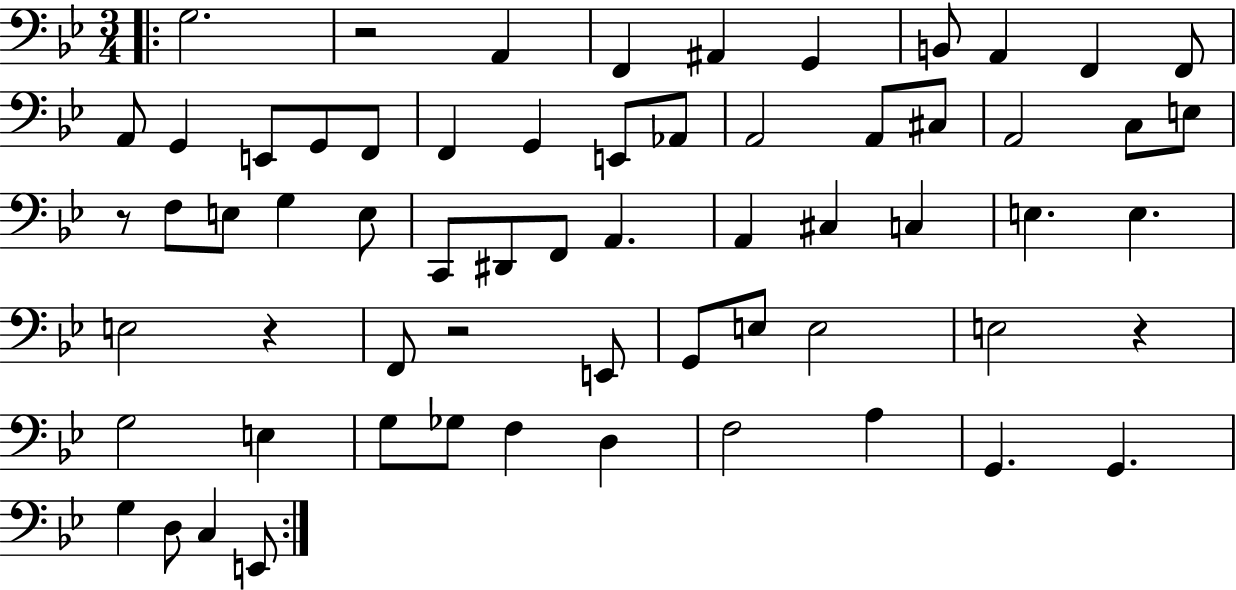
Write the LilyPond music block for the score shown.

{
  \clef bass
  \numericTimeSignature
  \time 3/4
  \key bes \major
  \repeat volta 2 { \bar ".|:" g2. | r2 a,4 | f,4 ais,4 g,4 | b,8 a,4 f,4 f,8 | \break a,8 g,4 e,8 g,8 f,8 | f,4 g,4 e,8 aes,8 | a,2 a,8 cis8 | a,2 c8 e8 | \break r8 f8 e8 g4 e8 | c,8 dis,8 f,8 a,4. | a,4 cis4 c4 | e4. e4. | \break e2 r4 | f,8 r2 e,8 | g,8 e8 e2 | e2 r4 | \break g2 e4 | g8 ges8 f4 d4 | f2 a4 | g,4. g,4. | \break g4 d8 c4 e,8 | }
}